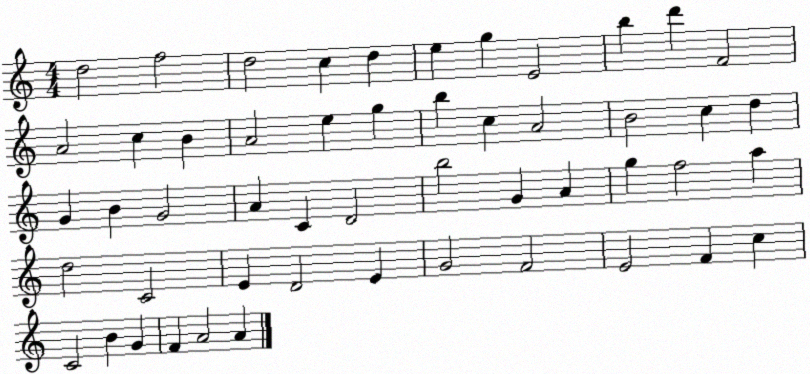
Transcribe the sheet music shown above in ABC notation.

X:1
T:
M:4/4
L:1/8
K:C
d4 f4 | d4 c2 d2 | e2 g2 E4 | b2 d'2 F4 |
A4 c2 B2 | A4 e2 g2 | b2 c2 A4 | B4 c2 d2 |
G2 B2 G4 | A2 C2 D4 | b4 G2 A2 | g2 f4 a2 |
d4 C4 | E2 D4 E2 | G4 F4 | E4 F2 c2 |
C4 B2 G2 | F2 A4 A2 |]